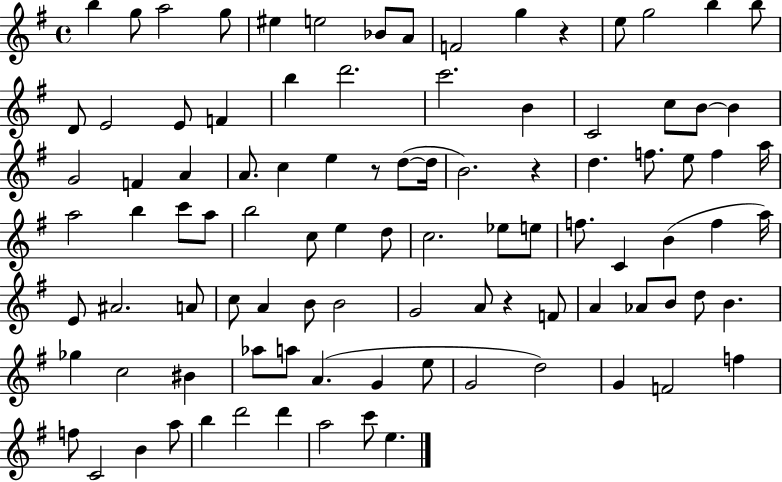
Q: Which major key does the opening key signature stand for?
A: G major